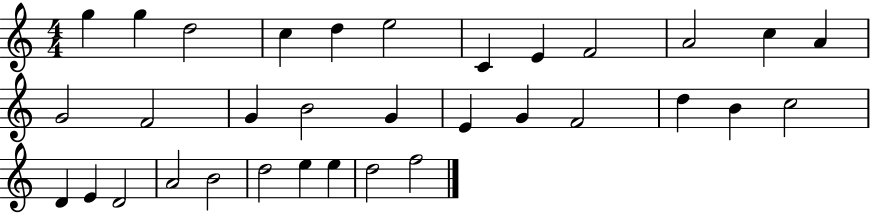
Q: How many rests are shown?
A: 0